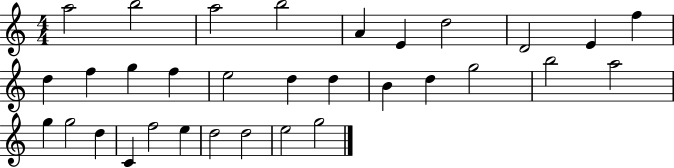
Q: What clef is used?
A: treble